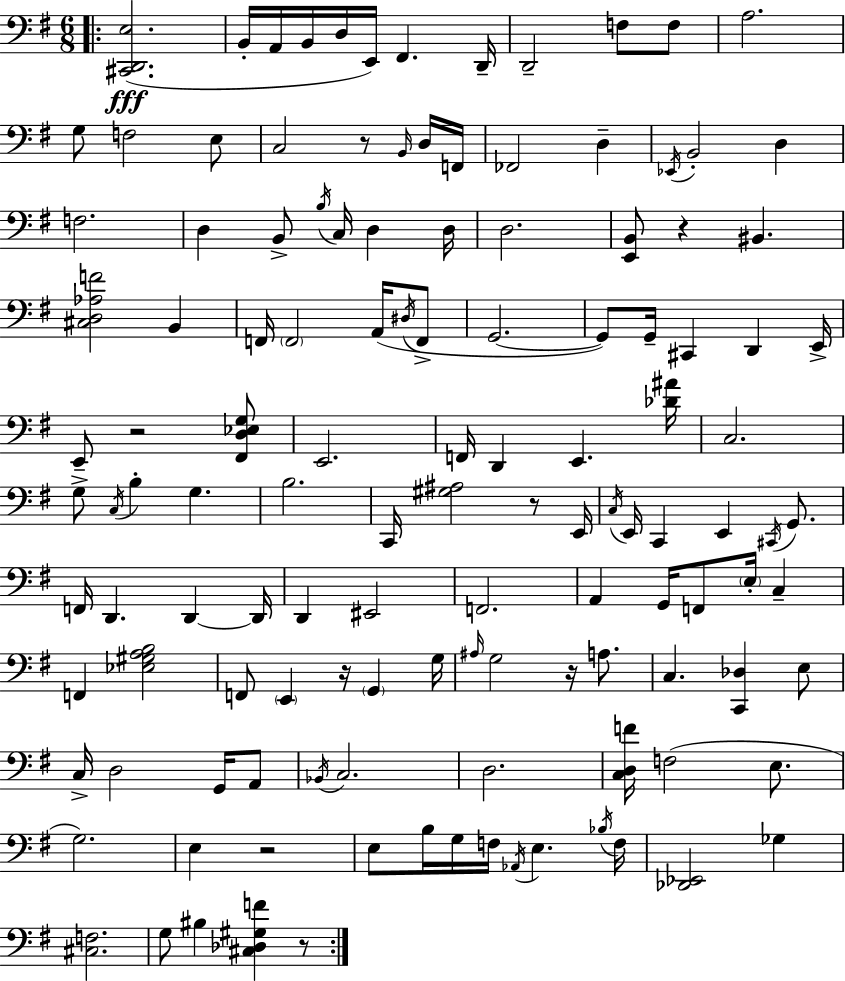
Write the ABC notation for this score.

X:1
T:
M:6/8
L:1/8
K:G clef=bass
|: (!fff![^C,,D,,E,]6 | .B,,/2 A,,/2 B,,/2 D,/2 E,,/2) F,,3 !tenuto!D,,/2 | !tenuto!D,,4 =F, =F, | A,6 |
G, =F,4 E, | C,4 z {B,,/2} D,/2 =F,,/2 | _F,,4 !tenuto!D,2 | {/_E,,/2} .B,,4 D,2 |
=F,6 | D,2 !accent!B,, {/B,/2} C,/2 D,2 D,/2 | D,6 | [E,,B,,] z2 ^B,,3 |
[^C,D,_A,=F]4 B,,2 | =F,,/2 =F,,4 (A,,/2 {/^D,/2} !accent!=F,, | G,,6- | G,,) !tenuto!G,,/2 ^C,,2 D,,2 !accent!E,,/2 |
!tenuto!E,, z4 [F,,D,_E,G,] | E,,6 | =F,,/2 D,,2 E,,3 [_D^A]/2 | C,6 |
!accent!G, {/C,/2} .B,2 G,3 | B,6 | C,,/2 [^G,^A,]4 z E,,/2 | {/C,/2} E,,/2 C,,2 E,,2 {/^C,,/2} G,,3/2 |
=F,,/2 D,,3 D,,2- D,,/2 | D,,2 ^E,,4 | =F,,6 | A,,2 G,,/2 =F,, .E,/2 !tenuto!C,2 |
=F,,2 [_E,^G,A,B,]4 | =F,, E,,2 z/2 G,,2 G,/2 | {^A,/2} G,4 z/2 =A,3/2 | C,3 [C,,_D,]2 E, |
!accent!C,/2 D,4 G,,/2 A,, | {/_B,,/2} C,6 | D,6 | [C,D,=F]/2 (=F,4 E,3/2 |
G,6) | E,2 z4 | E, B,/2 G,/2 =F,/2 {/_A,,/2} E,3 {/_B,/2} =F,/2 | [_D,,_E,,]4 _G,2 |
[^C,=F,]6 | G, ^B,2 [^C,_D,^G,=F]2 z :|